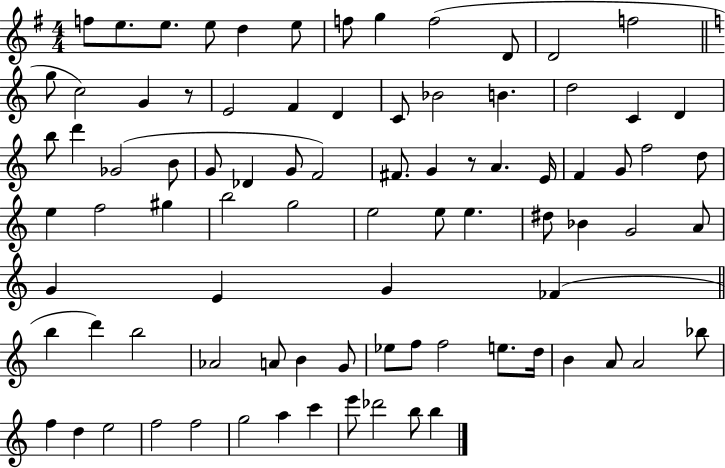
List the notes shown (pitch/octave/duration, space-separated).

F5/e E5/e. E5/e. E5/e D5/q E5/e F5/e G5/q F5/h D4/e D4/h F5/h G5/e C5/h G4/q R/e E4/h F4/q D4/q C4/e Bb4/h B4/q. D5/h C4/q D4/q B5/e D6/q Gb4/h B4/e G4/e Db4/q G4/e F4/h F#4/e. G4/q R/e A4/q. E4/s F4/q G4/e F5/h D5/e E5/q F5/h G#5/q B5/h G5/h E5/h E5/e E5/q. D#5/e Bb4/q G4/h A4/e G4/q E4/q G4/q Fb4/q B5/q D6/q B5/h Ab4/h A4/e B4/q G4/e Eb5/e F5/e F5/h E5/e. D5/s B4/q A4/e A4/h Bb5/e F5/q D5/q E5/h F5/h F5/h G5/h A5/q C6/q E6/e Db6/h B5/e B5/q